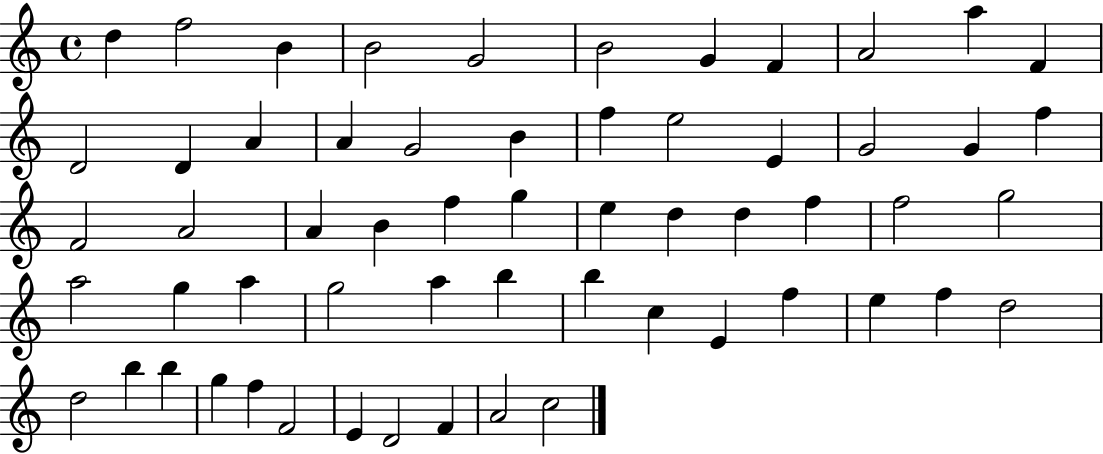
X:1
T:
M:C
L:1/8
K:C
d2 f4 B2 | B4 G4 | B4 G2 F2 | A4 a2 F2 |
D4 D2 A2 | A2 G4 B2 | f2 e4 E2 | G4 G2 f2 |
F4 A4 | A2 B2 f2 g2 | e2 d2 d2 f2 | f4 g4 |
a4 g2 a2 | g4 a2 b2 | b2 c2 E2 f2 | e2 f2 d4 |
d4 b2 b2 | g2 f2 F4 | E2 D4 F2 | A4 c4 |]